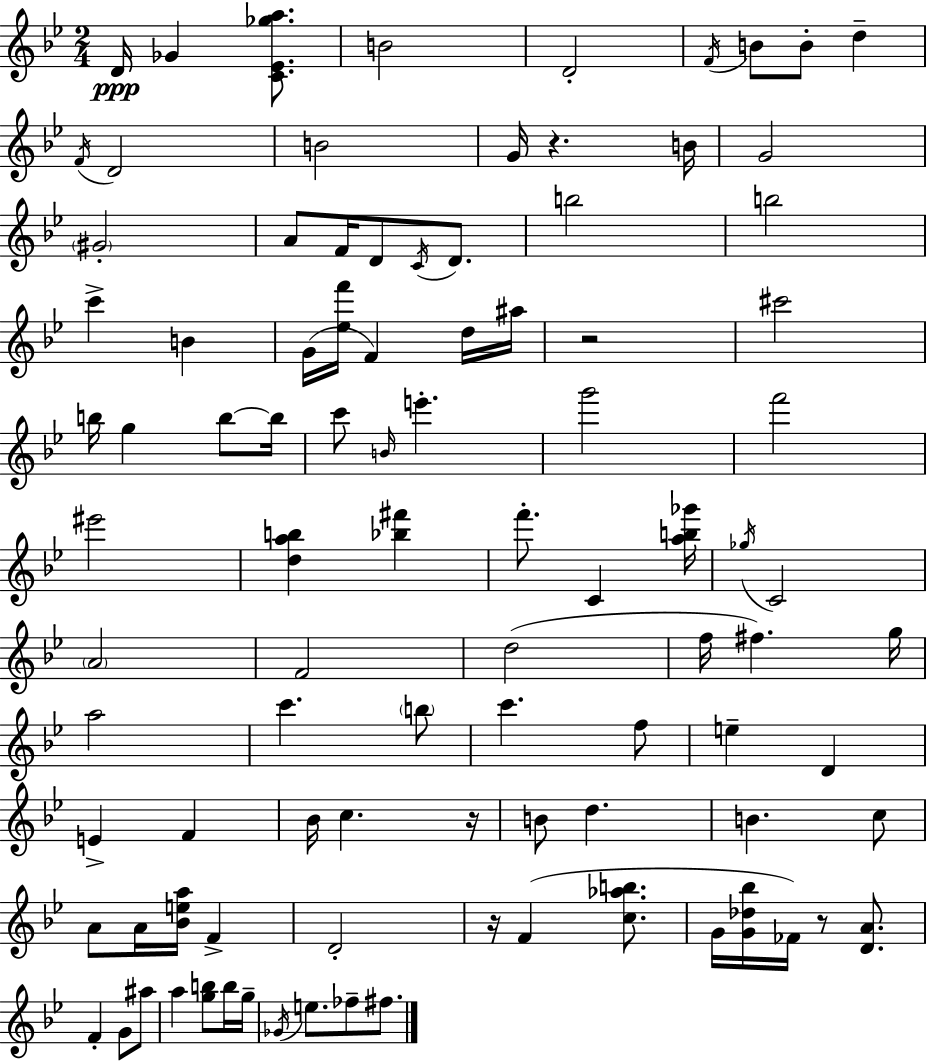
{
  \clef treble
  \numericTimeSignature
  \time 2/4
  \key bes \major
  d'16\ppp ges'4 <c' ees' ges'' a''>8. | b'2 | d'2-. | \acciaccatura { f'16 } b'8 b'8-. d''4-- | \break \acciaccatura { f'16 } d'2 | b'2 | g'16 r4. b'16 | g'2 | \break \parenthesize gis'2-. | a'8 f'16 d'8 \acciaccatura { c'16 } d'8. | b''2 | b''2 | \break c'''4-> b'4 | g'16( <ees'' f'''>16 f'4) d''16 ais''16 | r2 | cis'''2 | \break b''16 g''4 b''8~ b''16 | c'''8 \grace { b'16 } e'''4.-. | g'''2 | f'''2 | \break eis'''2 | <d'' a'' b''>4 <bes'' fis'''>4 | f'''8.-. c'4 <a'' b'' ges'''>16 | \acciaccatura { ges''16 } c'2 | \break \parenthesize a'2 | f'2 | d''2( | f''16 fis''4.) g''16 | \break a''2 | c'''4. \parenthesize b''8 | c'''4. f''8 | e''4-- d'4 | \break e'4-> f'4 | bes'16 c''4. r16 | b'8 d''4. | b'4. c''8 | \break a'8 a'16 <bes' e'' a''>16 f'4-> | d'2-. | r16 f'4( <c'' aes'' b''>8. | g'16 <g' des'' bes''>16 fes'16) r8 <d' a'>8. | \break f'4-. g'8 ais''8 | a''4 <g'' b''>8 b''16 g''16-- | \acciaccatura { ges'16 } e''8. fes''8-- fis''8. | \bar "|."
}